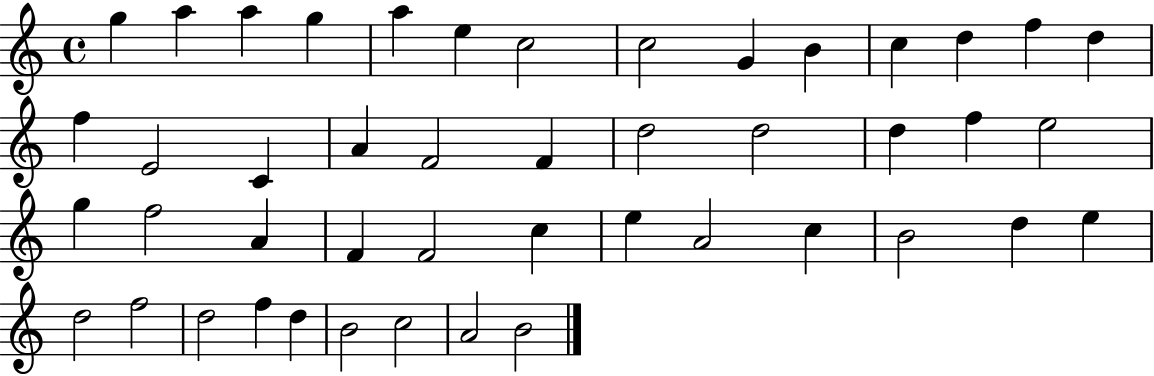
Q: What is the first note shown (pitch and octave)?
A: G5